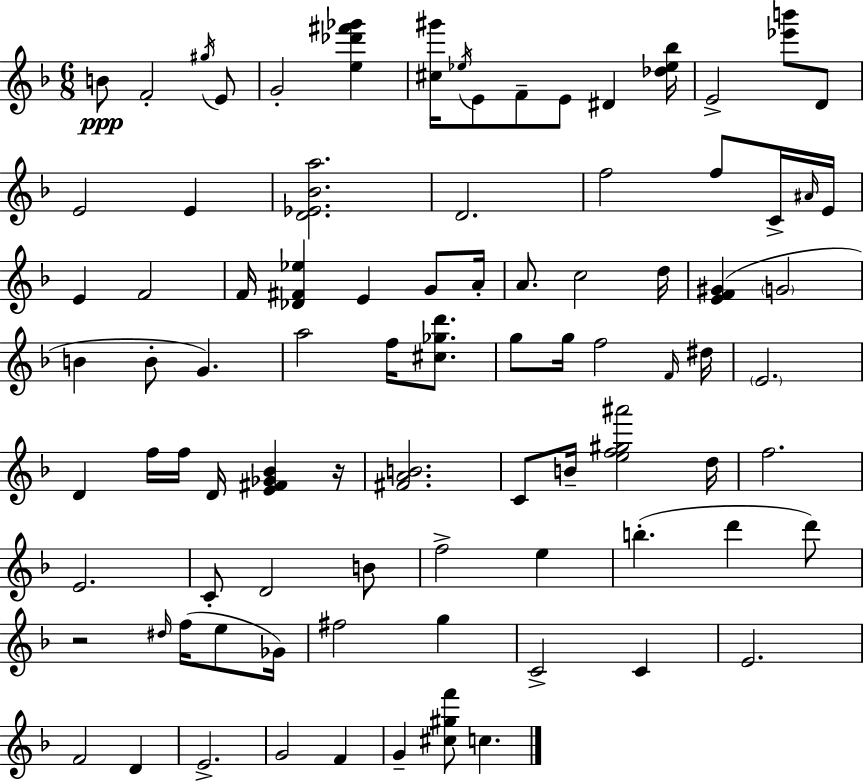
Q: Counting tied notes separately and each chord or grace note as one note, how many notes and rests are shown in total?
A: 88